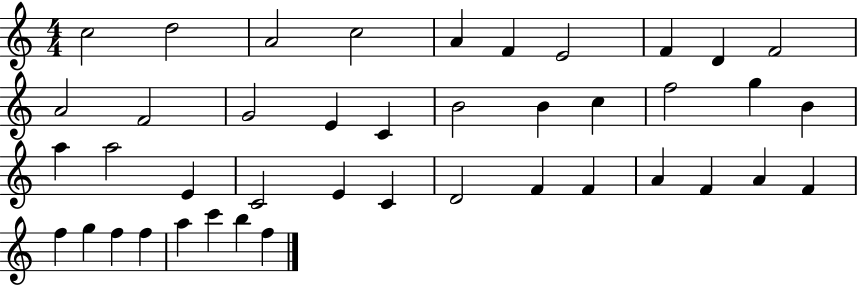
{
  \clef treble
  \numericTimeSignature
  \time 4/4
  \key c \major
  c''2 d''2 | a'2 c''2 | a'4 f'4 e'2 | f'4 d'4 f'2 | \break a'2 f'2 | g'2 e'4 c'4 | b'2 b'4 c''4 | f''2 g''4 b'4 | \break a''4 a''2 e'4 | c'2 e'4 c'4 | d'2 f'4 f'4 | a'4 f'4 a'4 f'4 | \break f''4 g''4 f''4 f''4 | a''4 c'''4 b''4 f''4 | \bar "|."
}